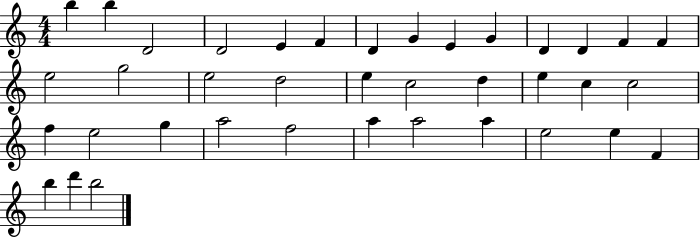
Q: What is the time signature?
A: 4/4